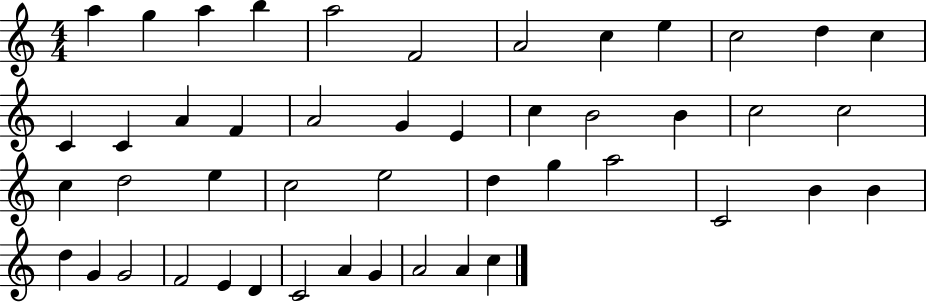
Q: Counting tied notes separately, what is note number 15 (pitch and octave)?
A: A4